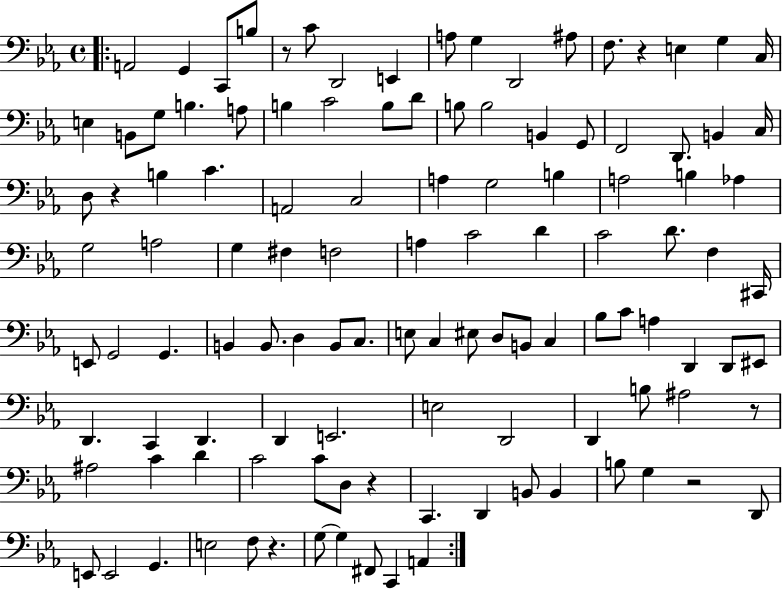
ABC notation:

X:1
T:
M:C
L:1/8
K:Eb clef=bass
|: =A,,4 G,,2 C,, =B, | z C D,,4 =E,,2 | =A, G,2 D,,4 ^A, | F,3/2 z2 =E,2 G,2 C,/2 |
=E,2 =B,, G, =B,3 =A, | =B,2 C4 =B, D | =B, =B,4 =B,,2 G,, | F,,4 D,,3/2 =B,,2 C,/2 |
D, z2 =B,2 C3 | =A,,4 C,4 | =A,2 G,4 =B,2 | =A,4 =B,2 _A,2 |
G,4 =A,4 | G,2 ^F,2 =F,4 | =A,2 C4 D2 | C4 D3/2 F,2 ^C,,/2 |
=E,, G,,4 G,,3 | =B,,2 =B,,3/2 D,2 =B,, C,3/2 | =E, C,2 ^E, D, =B,, C,2 | B, C =A,2 D,,2 D,, ^E,, |
D,,3 C,,2 D,,3 | D,,2 =E,,6 | =E,4 D,,4 | D,,2 =B, ^A,4 z |
^A,4 C2 D2 | C4 C D, z2 | C,,3 D,,2 =B,, =B,,2 | =B, G,2 z4 D,, |
=E,, =E,,4 G,,3 | =E,4 F, z3 | G,- G,2 ^F,, C,,2 =A,,2 :|